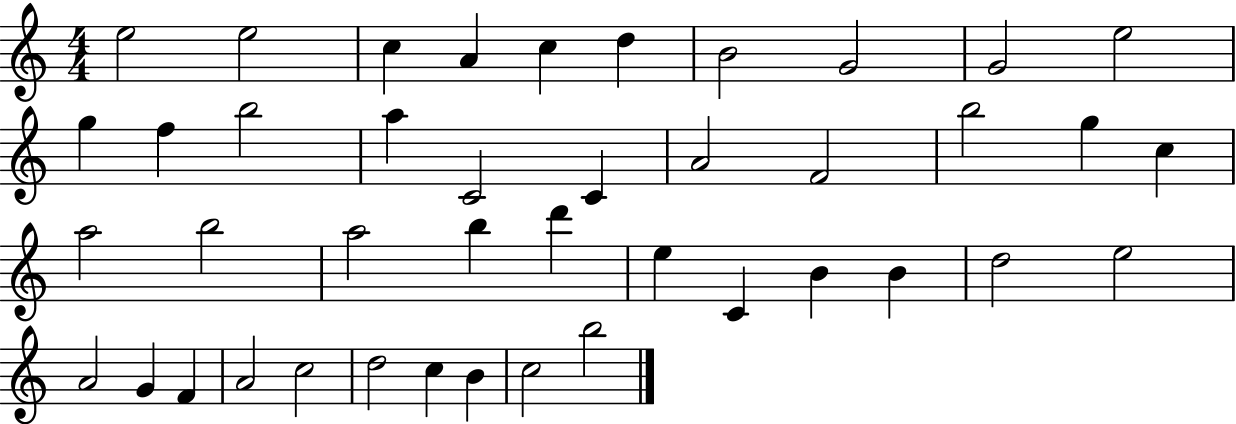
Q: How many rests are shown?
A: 0